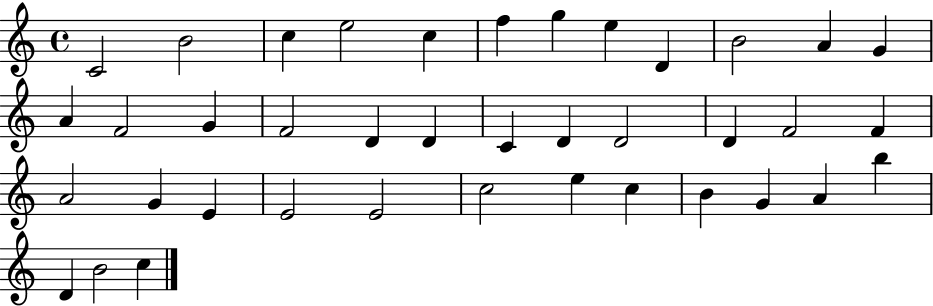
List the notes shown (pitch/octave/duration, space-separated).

C4/h B4/h C5/q E5/h C5/q F5/q G5/q E5/q D4/q B4/h A4/q G4/q A4/q F4/h G4/q F4/h D4/q D4/q C4/q D4/q D4/h D4/q F4/h F4/q A4/h G4/q E4/q E4/h E4/h C5/h E5/q C5/q B4/q G4/q A4/q B5/q D4/q B4/h C5/q